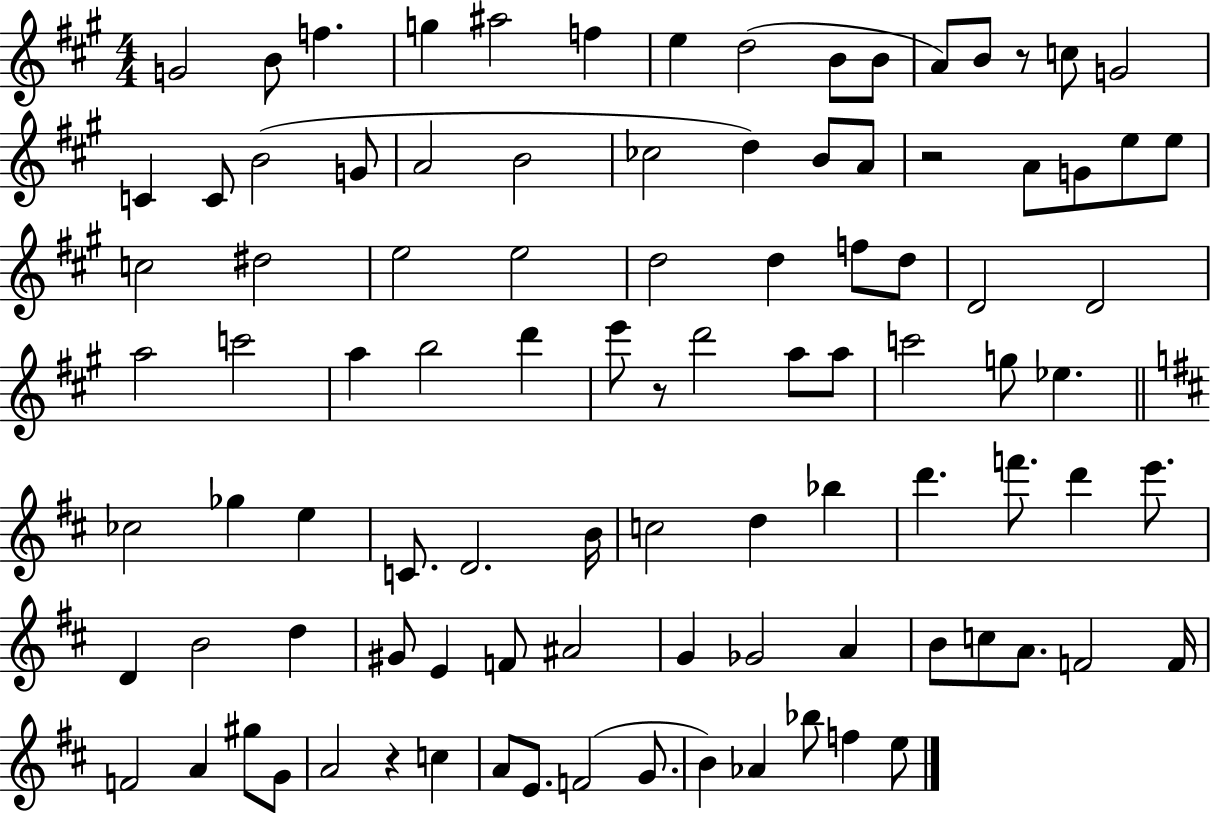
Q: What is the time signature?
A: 4/4